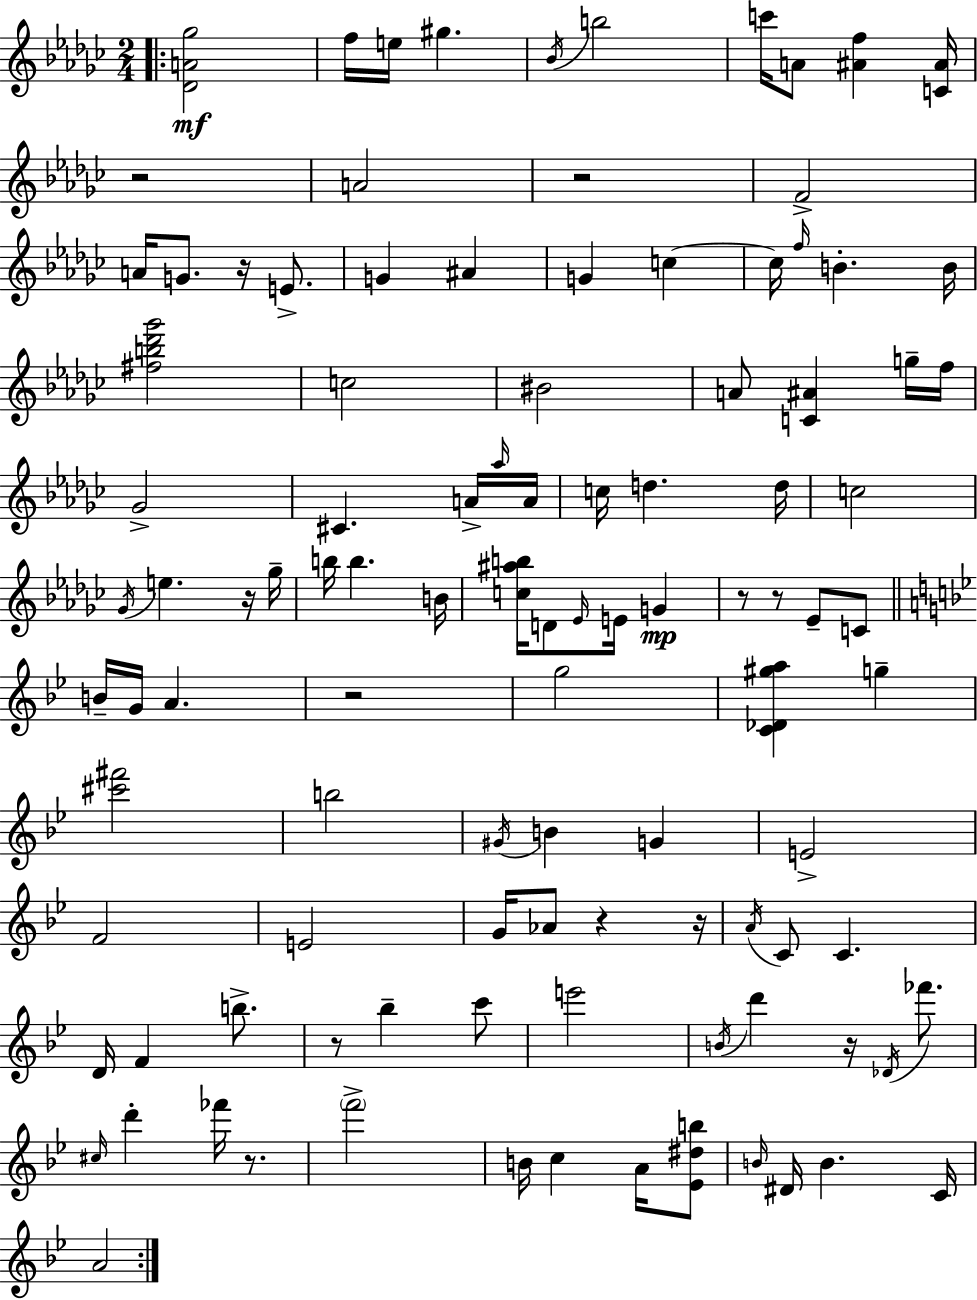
X:1
T:
M:2/4
L:1/8
K:Ebm
|: !mf![D=Ag]4 | f/2 =e/2 ^g3 | {/B/2} =b4 | =c'/2 =A [^Af]2 [=C^A]/2 |
z4 | =A4 | z4 | !accent!F4 |
=A/2 =G3/2 z/2 !accent!=E3/2 | =G2 ^A2 | =G2 =c2- | =c/2 {f/2} .=B3 =B/2 |
[^f=bd'g']4 | =c4 | ^B4 | =A [=C^A]2 !tenuto!=g/2 f/2 |
!accent!G4 | ^C3 !accent!=A/2 {_a/2} =A/2 | =c/2 =d3 =d/2 | =c4 |
{/G/2} =e3 z/2 !tenuto!g/2 | =b/2 =b3 =B/2 | [=c^a=b]/2 =D {E/2} =E/2 !mp!=G2 | z z !tenuto!E =C ||
K:Bb
!tenuto!=B/2 G/2 A3 | z4 | g4 | [C_D^ga]2 !tenuto!=g2 |
[^c'^f']4 | =b4 | {/^G/2} =B2 =G2 | !accent!=E4 |
F4 | =E4 | G/2 _A z2 z/2 | {/A/2} C C3 |
D/2 F2 !accent!=b3/2 | z !tenuto!b2 c' | =e'4 | {/=B/2} d'2 z/2 {/_D/2} _f'3/2 |
{^c/2} .d'2 _f'/2 z3/2 | !accent!f'4 | =B/2 c2 A/2 [E^d=b] | {=B/2} ^D/2 =B3 C/2 |
A4 :|